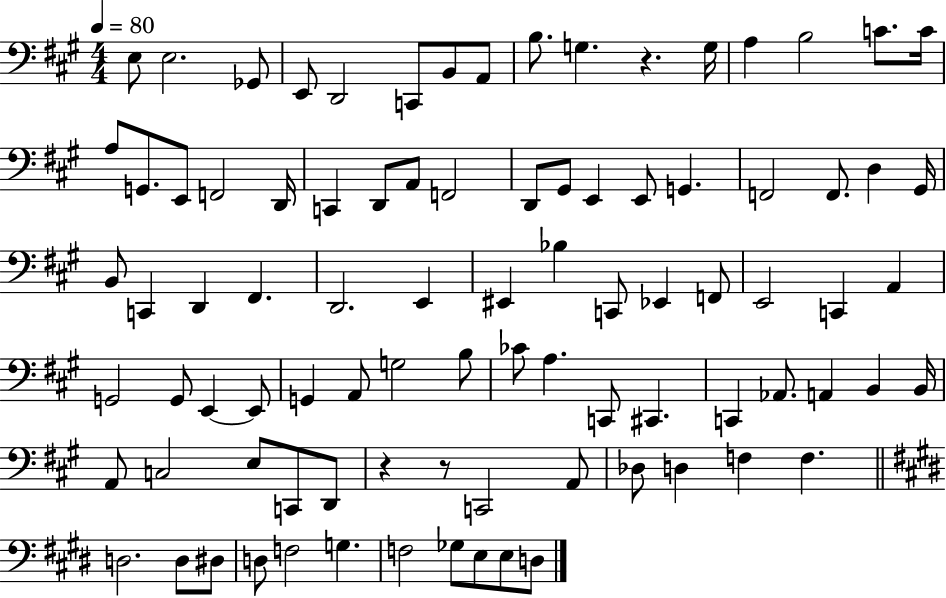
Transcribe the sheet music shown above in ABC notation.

X:1
T:
M:4/4
L:1/8
Q:1/4=80
K:A clef=bass
E, E,6 _G,, | E,, D,,4 =C,, B,, A,, | B,3/2 =G,3 z3 =G,/2 | A,2 B,4 =C3/2 =C/2 |
A, =G,,3/2 E,, =F,,4 D,,/2 | =C,,2 D,, A,, =F,,4 | D,, G,, E,,2 E,, =G,,3 | =F,,4 =F,,3/2 D,2 G,,/2 |
B,, =C,,2 D,,2 F,,3 | D,,6 E,,2 | ^E,,2 _B,2 =C,, _E,,2 =F,, | E,,4 =C,,2 A,,2 |
=G,,4 =G,, E,,2- E,, | =G,,2 A,, =G,4 B, | _C A,3 =C,, ^C,,3 | =C,,2 _A,,3/2 =A,,2 B,,2 B,,/2 |
A,, =C,4 E, =C,, D,, | z2 z =C,,4 A,, | _D, =D,2 =F,2 =F,3 ||
K:E clef=bass
=D,6 =D, ^D, | =D, =F,4 =G,3 | =F,4 _G, E, E, =D, |]